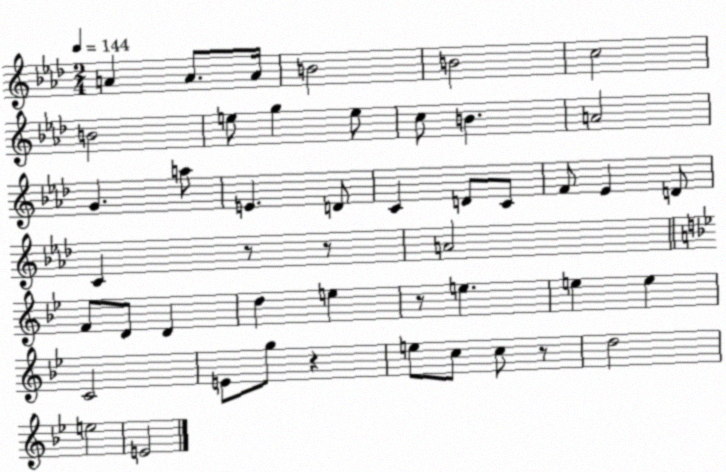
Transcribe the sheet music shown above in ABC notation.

X:1
T:
M:2/4
L:1/8
Q:1/4=144
K:Ab
=A2 =A3/2 =A/2 | =B4 | =B4 | c4 |
=B4 | =e g2 =e | c =B3 | =A4 |
G3 =a | =E3 =D | C2 =D C | F E2 =D |
C2 z z | =A4 ||
K:Gm
F D D2 | d2 =e2 | z =e3 | =e2 =e2 |
C4 | =E g z2 | =e c c z | d4 |
=e4 | =E4 |]